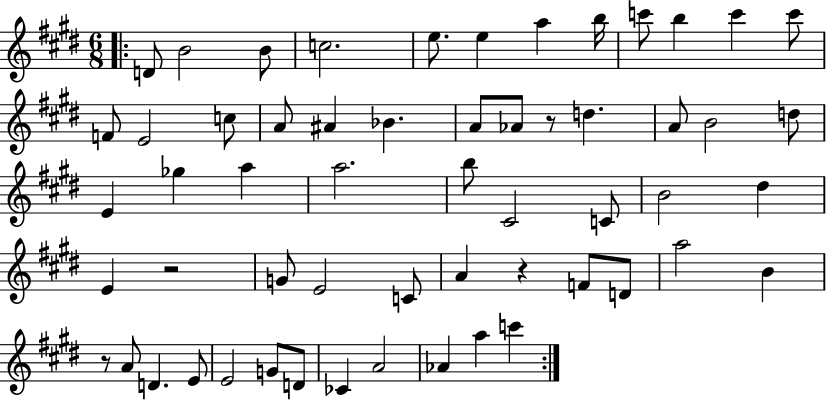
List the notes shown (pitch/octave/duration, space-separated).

D4/e B4/h B4/e C5/h. E5/e. E5/q A5/q B5/s C6/e B5/q C6/q C6/e F4/e E4/h C5/e A4/e A#4/q Bb4/q. A4/e Ab4/e R/e D5/q. A4/e B4/h D5/e E4/q Gb5/q A5/q A5/h. B5/e C#4/h C4/e B4/h D#5/q E4/q R/h G4/e E4/h C4/e A4/q R/q F4/e D4/e A5/h B4/q R/e A4/e D4/q. E4/e E4/h G4/e D4/e Cb4/q A4/h Ab4/q A5/q C6/q